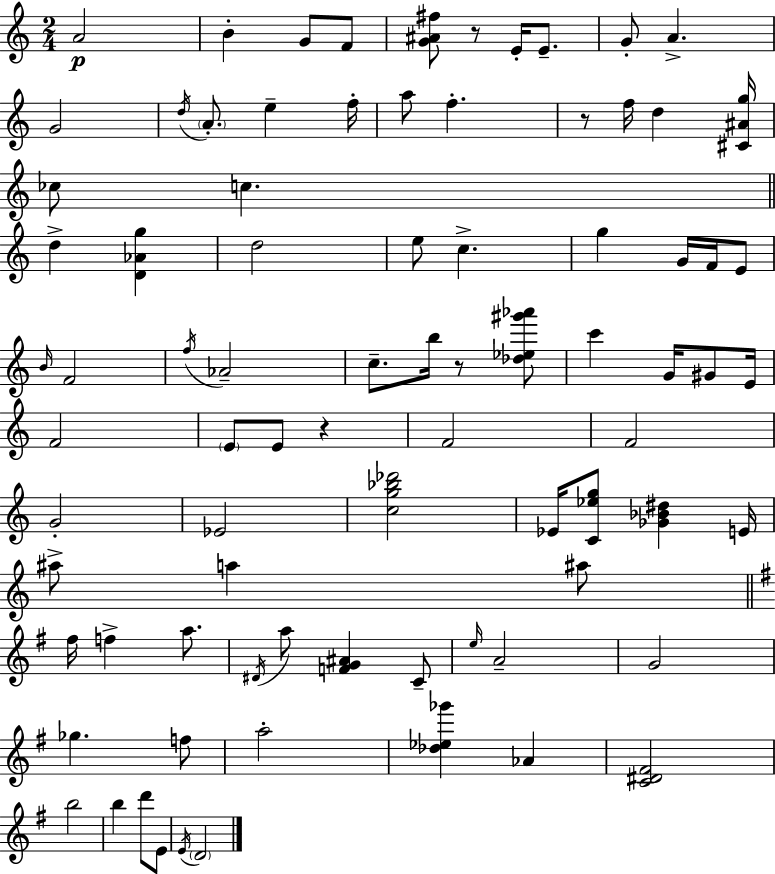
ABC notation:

X:1
T:
M:2/4
L:1/8
K:Am
!p!A4 | .B2 G F | [G^A^f] z .E/2 !tenuto!E3/2 | .G !accent!A3 |
G4 | {/d/2} .A3/2 !tenuto!e2 .f/2 | a .f3 | z f/2 d2 [^C^Ag]/2 |
_c =c3 ||
K:C
!accent!d2 [D_Ag]2 | d4 | e !accent!c3 | g2 G/2 F/2 E |
{B/2} F4 | {/f/2} !tenuto!_A4 | !tenuto!c3/2 b/2 z [_d_e^g'_a'] | c'2 G/2 ^G E/2 |
F4 | E E z2 | F4 | F4 |
.G4 | _E4 | [cg_b_d']4 | _E/2 [C_eg] [_G_B^d]2 =E/2 |
!accent!^a =a2 ^a ||
K:Em
f/2 !accent!=f2 a3/2 | {/^D/2} a [=FG^A]2 !tenuto!C | {e/2} !tenuto!A4 | G4 |
_g3 =f | .a4 | [_d_e_g']2 _A2 | [C^DF]4 |
b4 | b2 d' E | {/E/2} D4 |]